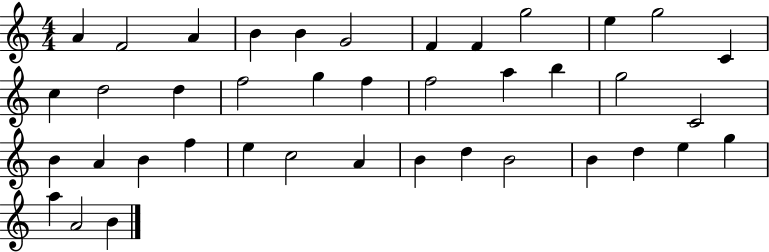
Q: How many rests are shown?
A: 0